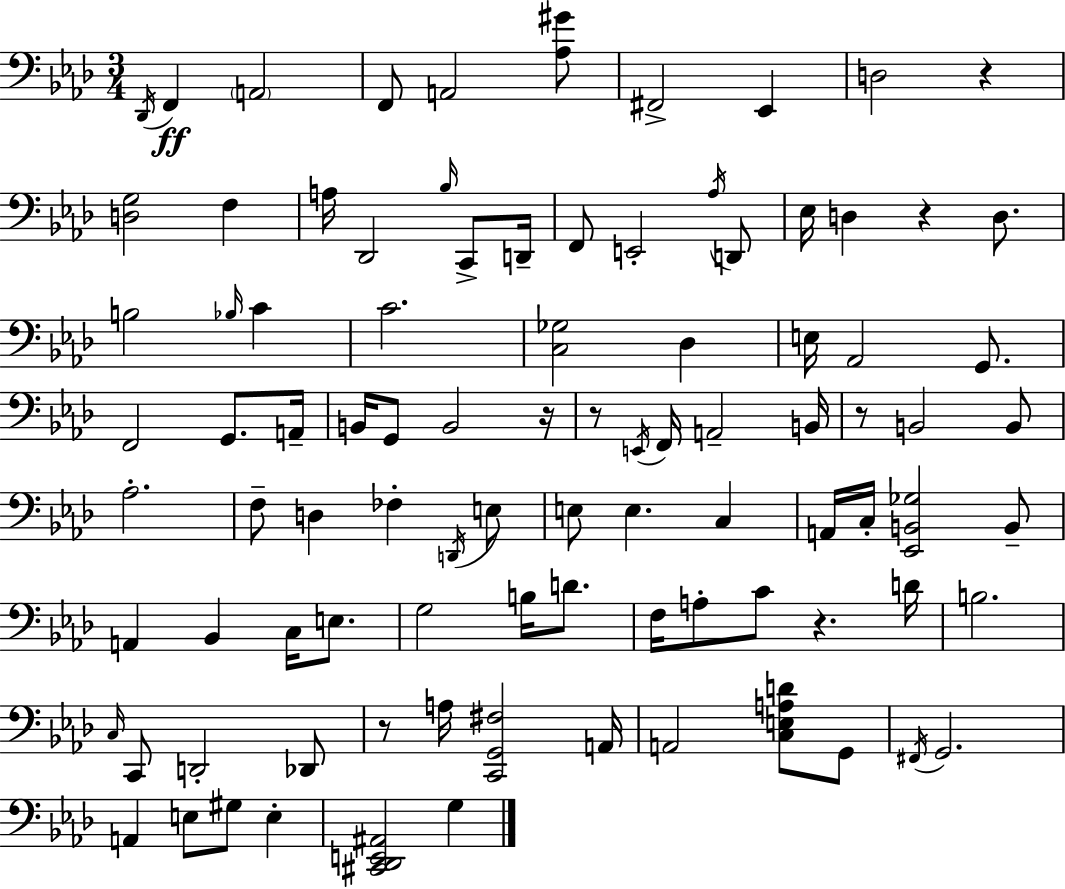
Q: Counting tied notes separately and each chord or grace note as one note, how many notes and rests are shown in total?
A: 94